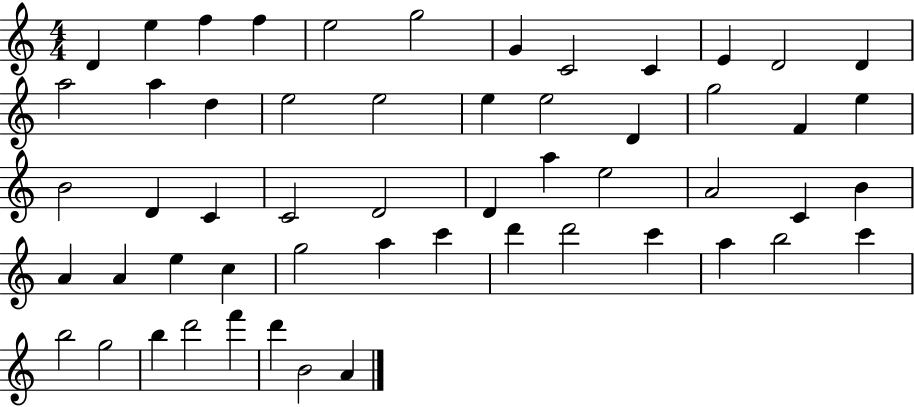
X:1
T:
M:4/4
L:1/8
K:C
D2 e2 f2 f2 | e4 g4 | G2 C4 C2 | E2 D4 D2 |
a4 a2 d2 | e4 e4 | e2 e4 D2 | g4 F2 e2 |
B4 D2 C2 | C4 D4 | D2 a2 e4 | A4 C2 B2 |
A2 A2 e2 c2 | g4 a2 c'2 | d'2 d'4 c'2 | a2 b4 c'2 |
b4 g4 | b2 d'4 f'2 | d'2 B4 A2 |]